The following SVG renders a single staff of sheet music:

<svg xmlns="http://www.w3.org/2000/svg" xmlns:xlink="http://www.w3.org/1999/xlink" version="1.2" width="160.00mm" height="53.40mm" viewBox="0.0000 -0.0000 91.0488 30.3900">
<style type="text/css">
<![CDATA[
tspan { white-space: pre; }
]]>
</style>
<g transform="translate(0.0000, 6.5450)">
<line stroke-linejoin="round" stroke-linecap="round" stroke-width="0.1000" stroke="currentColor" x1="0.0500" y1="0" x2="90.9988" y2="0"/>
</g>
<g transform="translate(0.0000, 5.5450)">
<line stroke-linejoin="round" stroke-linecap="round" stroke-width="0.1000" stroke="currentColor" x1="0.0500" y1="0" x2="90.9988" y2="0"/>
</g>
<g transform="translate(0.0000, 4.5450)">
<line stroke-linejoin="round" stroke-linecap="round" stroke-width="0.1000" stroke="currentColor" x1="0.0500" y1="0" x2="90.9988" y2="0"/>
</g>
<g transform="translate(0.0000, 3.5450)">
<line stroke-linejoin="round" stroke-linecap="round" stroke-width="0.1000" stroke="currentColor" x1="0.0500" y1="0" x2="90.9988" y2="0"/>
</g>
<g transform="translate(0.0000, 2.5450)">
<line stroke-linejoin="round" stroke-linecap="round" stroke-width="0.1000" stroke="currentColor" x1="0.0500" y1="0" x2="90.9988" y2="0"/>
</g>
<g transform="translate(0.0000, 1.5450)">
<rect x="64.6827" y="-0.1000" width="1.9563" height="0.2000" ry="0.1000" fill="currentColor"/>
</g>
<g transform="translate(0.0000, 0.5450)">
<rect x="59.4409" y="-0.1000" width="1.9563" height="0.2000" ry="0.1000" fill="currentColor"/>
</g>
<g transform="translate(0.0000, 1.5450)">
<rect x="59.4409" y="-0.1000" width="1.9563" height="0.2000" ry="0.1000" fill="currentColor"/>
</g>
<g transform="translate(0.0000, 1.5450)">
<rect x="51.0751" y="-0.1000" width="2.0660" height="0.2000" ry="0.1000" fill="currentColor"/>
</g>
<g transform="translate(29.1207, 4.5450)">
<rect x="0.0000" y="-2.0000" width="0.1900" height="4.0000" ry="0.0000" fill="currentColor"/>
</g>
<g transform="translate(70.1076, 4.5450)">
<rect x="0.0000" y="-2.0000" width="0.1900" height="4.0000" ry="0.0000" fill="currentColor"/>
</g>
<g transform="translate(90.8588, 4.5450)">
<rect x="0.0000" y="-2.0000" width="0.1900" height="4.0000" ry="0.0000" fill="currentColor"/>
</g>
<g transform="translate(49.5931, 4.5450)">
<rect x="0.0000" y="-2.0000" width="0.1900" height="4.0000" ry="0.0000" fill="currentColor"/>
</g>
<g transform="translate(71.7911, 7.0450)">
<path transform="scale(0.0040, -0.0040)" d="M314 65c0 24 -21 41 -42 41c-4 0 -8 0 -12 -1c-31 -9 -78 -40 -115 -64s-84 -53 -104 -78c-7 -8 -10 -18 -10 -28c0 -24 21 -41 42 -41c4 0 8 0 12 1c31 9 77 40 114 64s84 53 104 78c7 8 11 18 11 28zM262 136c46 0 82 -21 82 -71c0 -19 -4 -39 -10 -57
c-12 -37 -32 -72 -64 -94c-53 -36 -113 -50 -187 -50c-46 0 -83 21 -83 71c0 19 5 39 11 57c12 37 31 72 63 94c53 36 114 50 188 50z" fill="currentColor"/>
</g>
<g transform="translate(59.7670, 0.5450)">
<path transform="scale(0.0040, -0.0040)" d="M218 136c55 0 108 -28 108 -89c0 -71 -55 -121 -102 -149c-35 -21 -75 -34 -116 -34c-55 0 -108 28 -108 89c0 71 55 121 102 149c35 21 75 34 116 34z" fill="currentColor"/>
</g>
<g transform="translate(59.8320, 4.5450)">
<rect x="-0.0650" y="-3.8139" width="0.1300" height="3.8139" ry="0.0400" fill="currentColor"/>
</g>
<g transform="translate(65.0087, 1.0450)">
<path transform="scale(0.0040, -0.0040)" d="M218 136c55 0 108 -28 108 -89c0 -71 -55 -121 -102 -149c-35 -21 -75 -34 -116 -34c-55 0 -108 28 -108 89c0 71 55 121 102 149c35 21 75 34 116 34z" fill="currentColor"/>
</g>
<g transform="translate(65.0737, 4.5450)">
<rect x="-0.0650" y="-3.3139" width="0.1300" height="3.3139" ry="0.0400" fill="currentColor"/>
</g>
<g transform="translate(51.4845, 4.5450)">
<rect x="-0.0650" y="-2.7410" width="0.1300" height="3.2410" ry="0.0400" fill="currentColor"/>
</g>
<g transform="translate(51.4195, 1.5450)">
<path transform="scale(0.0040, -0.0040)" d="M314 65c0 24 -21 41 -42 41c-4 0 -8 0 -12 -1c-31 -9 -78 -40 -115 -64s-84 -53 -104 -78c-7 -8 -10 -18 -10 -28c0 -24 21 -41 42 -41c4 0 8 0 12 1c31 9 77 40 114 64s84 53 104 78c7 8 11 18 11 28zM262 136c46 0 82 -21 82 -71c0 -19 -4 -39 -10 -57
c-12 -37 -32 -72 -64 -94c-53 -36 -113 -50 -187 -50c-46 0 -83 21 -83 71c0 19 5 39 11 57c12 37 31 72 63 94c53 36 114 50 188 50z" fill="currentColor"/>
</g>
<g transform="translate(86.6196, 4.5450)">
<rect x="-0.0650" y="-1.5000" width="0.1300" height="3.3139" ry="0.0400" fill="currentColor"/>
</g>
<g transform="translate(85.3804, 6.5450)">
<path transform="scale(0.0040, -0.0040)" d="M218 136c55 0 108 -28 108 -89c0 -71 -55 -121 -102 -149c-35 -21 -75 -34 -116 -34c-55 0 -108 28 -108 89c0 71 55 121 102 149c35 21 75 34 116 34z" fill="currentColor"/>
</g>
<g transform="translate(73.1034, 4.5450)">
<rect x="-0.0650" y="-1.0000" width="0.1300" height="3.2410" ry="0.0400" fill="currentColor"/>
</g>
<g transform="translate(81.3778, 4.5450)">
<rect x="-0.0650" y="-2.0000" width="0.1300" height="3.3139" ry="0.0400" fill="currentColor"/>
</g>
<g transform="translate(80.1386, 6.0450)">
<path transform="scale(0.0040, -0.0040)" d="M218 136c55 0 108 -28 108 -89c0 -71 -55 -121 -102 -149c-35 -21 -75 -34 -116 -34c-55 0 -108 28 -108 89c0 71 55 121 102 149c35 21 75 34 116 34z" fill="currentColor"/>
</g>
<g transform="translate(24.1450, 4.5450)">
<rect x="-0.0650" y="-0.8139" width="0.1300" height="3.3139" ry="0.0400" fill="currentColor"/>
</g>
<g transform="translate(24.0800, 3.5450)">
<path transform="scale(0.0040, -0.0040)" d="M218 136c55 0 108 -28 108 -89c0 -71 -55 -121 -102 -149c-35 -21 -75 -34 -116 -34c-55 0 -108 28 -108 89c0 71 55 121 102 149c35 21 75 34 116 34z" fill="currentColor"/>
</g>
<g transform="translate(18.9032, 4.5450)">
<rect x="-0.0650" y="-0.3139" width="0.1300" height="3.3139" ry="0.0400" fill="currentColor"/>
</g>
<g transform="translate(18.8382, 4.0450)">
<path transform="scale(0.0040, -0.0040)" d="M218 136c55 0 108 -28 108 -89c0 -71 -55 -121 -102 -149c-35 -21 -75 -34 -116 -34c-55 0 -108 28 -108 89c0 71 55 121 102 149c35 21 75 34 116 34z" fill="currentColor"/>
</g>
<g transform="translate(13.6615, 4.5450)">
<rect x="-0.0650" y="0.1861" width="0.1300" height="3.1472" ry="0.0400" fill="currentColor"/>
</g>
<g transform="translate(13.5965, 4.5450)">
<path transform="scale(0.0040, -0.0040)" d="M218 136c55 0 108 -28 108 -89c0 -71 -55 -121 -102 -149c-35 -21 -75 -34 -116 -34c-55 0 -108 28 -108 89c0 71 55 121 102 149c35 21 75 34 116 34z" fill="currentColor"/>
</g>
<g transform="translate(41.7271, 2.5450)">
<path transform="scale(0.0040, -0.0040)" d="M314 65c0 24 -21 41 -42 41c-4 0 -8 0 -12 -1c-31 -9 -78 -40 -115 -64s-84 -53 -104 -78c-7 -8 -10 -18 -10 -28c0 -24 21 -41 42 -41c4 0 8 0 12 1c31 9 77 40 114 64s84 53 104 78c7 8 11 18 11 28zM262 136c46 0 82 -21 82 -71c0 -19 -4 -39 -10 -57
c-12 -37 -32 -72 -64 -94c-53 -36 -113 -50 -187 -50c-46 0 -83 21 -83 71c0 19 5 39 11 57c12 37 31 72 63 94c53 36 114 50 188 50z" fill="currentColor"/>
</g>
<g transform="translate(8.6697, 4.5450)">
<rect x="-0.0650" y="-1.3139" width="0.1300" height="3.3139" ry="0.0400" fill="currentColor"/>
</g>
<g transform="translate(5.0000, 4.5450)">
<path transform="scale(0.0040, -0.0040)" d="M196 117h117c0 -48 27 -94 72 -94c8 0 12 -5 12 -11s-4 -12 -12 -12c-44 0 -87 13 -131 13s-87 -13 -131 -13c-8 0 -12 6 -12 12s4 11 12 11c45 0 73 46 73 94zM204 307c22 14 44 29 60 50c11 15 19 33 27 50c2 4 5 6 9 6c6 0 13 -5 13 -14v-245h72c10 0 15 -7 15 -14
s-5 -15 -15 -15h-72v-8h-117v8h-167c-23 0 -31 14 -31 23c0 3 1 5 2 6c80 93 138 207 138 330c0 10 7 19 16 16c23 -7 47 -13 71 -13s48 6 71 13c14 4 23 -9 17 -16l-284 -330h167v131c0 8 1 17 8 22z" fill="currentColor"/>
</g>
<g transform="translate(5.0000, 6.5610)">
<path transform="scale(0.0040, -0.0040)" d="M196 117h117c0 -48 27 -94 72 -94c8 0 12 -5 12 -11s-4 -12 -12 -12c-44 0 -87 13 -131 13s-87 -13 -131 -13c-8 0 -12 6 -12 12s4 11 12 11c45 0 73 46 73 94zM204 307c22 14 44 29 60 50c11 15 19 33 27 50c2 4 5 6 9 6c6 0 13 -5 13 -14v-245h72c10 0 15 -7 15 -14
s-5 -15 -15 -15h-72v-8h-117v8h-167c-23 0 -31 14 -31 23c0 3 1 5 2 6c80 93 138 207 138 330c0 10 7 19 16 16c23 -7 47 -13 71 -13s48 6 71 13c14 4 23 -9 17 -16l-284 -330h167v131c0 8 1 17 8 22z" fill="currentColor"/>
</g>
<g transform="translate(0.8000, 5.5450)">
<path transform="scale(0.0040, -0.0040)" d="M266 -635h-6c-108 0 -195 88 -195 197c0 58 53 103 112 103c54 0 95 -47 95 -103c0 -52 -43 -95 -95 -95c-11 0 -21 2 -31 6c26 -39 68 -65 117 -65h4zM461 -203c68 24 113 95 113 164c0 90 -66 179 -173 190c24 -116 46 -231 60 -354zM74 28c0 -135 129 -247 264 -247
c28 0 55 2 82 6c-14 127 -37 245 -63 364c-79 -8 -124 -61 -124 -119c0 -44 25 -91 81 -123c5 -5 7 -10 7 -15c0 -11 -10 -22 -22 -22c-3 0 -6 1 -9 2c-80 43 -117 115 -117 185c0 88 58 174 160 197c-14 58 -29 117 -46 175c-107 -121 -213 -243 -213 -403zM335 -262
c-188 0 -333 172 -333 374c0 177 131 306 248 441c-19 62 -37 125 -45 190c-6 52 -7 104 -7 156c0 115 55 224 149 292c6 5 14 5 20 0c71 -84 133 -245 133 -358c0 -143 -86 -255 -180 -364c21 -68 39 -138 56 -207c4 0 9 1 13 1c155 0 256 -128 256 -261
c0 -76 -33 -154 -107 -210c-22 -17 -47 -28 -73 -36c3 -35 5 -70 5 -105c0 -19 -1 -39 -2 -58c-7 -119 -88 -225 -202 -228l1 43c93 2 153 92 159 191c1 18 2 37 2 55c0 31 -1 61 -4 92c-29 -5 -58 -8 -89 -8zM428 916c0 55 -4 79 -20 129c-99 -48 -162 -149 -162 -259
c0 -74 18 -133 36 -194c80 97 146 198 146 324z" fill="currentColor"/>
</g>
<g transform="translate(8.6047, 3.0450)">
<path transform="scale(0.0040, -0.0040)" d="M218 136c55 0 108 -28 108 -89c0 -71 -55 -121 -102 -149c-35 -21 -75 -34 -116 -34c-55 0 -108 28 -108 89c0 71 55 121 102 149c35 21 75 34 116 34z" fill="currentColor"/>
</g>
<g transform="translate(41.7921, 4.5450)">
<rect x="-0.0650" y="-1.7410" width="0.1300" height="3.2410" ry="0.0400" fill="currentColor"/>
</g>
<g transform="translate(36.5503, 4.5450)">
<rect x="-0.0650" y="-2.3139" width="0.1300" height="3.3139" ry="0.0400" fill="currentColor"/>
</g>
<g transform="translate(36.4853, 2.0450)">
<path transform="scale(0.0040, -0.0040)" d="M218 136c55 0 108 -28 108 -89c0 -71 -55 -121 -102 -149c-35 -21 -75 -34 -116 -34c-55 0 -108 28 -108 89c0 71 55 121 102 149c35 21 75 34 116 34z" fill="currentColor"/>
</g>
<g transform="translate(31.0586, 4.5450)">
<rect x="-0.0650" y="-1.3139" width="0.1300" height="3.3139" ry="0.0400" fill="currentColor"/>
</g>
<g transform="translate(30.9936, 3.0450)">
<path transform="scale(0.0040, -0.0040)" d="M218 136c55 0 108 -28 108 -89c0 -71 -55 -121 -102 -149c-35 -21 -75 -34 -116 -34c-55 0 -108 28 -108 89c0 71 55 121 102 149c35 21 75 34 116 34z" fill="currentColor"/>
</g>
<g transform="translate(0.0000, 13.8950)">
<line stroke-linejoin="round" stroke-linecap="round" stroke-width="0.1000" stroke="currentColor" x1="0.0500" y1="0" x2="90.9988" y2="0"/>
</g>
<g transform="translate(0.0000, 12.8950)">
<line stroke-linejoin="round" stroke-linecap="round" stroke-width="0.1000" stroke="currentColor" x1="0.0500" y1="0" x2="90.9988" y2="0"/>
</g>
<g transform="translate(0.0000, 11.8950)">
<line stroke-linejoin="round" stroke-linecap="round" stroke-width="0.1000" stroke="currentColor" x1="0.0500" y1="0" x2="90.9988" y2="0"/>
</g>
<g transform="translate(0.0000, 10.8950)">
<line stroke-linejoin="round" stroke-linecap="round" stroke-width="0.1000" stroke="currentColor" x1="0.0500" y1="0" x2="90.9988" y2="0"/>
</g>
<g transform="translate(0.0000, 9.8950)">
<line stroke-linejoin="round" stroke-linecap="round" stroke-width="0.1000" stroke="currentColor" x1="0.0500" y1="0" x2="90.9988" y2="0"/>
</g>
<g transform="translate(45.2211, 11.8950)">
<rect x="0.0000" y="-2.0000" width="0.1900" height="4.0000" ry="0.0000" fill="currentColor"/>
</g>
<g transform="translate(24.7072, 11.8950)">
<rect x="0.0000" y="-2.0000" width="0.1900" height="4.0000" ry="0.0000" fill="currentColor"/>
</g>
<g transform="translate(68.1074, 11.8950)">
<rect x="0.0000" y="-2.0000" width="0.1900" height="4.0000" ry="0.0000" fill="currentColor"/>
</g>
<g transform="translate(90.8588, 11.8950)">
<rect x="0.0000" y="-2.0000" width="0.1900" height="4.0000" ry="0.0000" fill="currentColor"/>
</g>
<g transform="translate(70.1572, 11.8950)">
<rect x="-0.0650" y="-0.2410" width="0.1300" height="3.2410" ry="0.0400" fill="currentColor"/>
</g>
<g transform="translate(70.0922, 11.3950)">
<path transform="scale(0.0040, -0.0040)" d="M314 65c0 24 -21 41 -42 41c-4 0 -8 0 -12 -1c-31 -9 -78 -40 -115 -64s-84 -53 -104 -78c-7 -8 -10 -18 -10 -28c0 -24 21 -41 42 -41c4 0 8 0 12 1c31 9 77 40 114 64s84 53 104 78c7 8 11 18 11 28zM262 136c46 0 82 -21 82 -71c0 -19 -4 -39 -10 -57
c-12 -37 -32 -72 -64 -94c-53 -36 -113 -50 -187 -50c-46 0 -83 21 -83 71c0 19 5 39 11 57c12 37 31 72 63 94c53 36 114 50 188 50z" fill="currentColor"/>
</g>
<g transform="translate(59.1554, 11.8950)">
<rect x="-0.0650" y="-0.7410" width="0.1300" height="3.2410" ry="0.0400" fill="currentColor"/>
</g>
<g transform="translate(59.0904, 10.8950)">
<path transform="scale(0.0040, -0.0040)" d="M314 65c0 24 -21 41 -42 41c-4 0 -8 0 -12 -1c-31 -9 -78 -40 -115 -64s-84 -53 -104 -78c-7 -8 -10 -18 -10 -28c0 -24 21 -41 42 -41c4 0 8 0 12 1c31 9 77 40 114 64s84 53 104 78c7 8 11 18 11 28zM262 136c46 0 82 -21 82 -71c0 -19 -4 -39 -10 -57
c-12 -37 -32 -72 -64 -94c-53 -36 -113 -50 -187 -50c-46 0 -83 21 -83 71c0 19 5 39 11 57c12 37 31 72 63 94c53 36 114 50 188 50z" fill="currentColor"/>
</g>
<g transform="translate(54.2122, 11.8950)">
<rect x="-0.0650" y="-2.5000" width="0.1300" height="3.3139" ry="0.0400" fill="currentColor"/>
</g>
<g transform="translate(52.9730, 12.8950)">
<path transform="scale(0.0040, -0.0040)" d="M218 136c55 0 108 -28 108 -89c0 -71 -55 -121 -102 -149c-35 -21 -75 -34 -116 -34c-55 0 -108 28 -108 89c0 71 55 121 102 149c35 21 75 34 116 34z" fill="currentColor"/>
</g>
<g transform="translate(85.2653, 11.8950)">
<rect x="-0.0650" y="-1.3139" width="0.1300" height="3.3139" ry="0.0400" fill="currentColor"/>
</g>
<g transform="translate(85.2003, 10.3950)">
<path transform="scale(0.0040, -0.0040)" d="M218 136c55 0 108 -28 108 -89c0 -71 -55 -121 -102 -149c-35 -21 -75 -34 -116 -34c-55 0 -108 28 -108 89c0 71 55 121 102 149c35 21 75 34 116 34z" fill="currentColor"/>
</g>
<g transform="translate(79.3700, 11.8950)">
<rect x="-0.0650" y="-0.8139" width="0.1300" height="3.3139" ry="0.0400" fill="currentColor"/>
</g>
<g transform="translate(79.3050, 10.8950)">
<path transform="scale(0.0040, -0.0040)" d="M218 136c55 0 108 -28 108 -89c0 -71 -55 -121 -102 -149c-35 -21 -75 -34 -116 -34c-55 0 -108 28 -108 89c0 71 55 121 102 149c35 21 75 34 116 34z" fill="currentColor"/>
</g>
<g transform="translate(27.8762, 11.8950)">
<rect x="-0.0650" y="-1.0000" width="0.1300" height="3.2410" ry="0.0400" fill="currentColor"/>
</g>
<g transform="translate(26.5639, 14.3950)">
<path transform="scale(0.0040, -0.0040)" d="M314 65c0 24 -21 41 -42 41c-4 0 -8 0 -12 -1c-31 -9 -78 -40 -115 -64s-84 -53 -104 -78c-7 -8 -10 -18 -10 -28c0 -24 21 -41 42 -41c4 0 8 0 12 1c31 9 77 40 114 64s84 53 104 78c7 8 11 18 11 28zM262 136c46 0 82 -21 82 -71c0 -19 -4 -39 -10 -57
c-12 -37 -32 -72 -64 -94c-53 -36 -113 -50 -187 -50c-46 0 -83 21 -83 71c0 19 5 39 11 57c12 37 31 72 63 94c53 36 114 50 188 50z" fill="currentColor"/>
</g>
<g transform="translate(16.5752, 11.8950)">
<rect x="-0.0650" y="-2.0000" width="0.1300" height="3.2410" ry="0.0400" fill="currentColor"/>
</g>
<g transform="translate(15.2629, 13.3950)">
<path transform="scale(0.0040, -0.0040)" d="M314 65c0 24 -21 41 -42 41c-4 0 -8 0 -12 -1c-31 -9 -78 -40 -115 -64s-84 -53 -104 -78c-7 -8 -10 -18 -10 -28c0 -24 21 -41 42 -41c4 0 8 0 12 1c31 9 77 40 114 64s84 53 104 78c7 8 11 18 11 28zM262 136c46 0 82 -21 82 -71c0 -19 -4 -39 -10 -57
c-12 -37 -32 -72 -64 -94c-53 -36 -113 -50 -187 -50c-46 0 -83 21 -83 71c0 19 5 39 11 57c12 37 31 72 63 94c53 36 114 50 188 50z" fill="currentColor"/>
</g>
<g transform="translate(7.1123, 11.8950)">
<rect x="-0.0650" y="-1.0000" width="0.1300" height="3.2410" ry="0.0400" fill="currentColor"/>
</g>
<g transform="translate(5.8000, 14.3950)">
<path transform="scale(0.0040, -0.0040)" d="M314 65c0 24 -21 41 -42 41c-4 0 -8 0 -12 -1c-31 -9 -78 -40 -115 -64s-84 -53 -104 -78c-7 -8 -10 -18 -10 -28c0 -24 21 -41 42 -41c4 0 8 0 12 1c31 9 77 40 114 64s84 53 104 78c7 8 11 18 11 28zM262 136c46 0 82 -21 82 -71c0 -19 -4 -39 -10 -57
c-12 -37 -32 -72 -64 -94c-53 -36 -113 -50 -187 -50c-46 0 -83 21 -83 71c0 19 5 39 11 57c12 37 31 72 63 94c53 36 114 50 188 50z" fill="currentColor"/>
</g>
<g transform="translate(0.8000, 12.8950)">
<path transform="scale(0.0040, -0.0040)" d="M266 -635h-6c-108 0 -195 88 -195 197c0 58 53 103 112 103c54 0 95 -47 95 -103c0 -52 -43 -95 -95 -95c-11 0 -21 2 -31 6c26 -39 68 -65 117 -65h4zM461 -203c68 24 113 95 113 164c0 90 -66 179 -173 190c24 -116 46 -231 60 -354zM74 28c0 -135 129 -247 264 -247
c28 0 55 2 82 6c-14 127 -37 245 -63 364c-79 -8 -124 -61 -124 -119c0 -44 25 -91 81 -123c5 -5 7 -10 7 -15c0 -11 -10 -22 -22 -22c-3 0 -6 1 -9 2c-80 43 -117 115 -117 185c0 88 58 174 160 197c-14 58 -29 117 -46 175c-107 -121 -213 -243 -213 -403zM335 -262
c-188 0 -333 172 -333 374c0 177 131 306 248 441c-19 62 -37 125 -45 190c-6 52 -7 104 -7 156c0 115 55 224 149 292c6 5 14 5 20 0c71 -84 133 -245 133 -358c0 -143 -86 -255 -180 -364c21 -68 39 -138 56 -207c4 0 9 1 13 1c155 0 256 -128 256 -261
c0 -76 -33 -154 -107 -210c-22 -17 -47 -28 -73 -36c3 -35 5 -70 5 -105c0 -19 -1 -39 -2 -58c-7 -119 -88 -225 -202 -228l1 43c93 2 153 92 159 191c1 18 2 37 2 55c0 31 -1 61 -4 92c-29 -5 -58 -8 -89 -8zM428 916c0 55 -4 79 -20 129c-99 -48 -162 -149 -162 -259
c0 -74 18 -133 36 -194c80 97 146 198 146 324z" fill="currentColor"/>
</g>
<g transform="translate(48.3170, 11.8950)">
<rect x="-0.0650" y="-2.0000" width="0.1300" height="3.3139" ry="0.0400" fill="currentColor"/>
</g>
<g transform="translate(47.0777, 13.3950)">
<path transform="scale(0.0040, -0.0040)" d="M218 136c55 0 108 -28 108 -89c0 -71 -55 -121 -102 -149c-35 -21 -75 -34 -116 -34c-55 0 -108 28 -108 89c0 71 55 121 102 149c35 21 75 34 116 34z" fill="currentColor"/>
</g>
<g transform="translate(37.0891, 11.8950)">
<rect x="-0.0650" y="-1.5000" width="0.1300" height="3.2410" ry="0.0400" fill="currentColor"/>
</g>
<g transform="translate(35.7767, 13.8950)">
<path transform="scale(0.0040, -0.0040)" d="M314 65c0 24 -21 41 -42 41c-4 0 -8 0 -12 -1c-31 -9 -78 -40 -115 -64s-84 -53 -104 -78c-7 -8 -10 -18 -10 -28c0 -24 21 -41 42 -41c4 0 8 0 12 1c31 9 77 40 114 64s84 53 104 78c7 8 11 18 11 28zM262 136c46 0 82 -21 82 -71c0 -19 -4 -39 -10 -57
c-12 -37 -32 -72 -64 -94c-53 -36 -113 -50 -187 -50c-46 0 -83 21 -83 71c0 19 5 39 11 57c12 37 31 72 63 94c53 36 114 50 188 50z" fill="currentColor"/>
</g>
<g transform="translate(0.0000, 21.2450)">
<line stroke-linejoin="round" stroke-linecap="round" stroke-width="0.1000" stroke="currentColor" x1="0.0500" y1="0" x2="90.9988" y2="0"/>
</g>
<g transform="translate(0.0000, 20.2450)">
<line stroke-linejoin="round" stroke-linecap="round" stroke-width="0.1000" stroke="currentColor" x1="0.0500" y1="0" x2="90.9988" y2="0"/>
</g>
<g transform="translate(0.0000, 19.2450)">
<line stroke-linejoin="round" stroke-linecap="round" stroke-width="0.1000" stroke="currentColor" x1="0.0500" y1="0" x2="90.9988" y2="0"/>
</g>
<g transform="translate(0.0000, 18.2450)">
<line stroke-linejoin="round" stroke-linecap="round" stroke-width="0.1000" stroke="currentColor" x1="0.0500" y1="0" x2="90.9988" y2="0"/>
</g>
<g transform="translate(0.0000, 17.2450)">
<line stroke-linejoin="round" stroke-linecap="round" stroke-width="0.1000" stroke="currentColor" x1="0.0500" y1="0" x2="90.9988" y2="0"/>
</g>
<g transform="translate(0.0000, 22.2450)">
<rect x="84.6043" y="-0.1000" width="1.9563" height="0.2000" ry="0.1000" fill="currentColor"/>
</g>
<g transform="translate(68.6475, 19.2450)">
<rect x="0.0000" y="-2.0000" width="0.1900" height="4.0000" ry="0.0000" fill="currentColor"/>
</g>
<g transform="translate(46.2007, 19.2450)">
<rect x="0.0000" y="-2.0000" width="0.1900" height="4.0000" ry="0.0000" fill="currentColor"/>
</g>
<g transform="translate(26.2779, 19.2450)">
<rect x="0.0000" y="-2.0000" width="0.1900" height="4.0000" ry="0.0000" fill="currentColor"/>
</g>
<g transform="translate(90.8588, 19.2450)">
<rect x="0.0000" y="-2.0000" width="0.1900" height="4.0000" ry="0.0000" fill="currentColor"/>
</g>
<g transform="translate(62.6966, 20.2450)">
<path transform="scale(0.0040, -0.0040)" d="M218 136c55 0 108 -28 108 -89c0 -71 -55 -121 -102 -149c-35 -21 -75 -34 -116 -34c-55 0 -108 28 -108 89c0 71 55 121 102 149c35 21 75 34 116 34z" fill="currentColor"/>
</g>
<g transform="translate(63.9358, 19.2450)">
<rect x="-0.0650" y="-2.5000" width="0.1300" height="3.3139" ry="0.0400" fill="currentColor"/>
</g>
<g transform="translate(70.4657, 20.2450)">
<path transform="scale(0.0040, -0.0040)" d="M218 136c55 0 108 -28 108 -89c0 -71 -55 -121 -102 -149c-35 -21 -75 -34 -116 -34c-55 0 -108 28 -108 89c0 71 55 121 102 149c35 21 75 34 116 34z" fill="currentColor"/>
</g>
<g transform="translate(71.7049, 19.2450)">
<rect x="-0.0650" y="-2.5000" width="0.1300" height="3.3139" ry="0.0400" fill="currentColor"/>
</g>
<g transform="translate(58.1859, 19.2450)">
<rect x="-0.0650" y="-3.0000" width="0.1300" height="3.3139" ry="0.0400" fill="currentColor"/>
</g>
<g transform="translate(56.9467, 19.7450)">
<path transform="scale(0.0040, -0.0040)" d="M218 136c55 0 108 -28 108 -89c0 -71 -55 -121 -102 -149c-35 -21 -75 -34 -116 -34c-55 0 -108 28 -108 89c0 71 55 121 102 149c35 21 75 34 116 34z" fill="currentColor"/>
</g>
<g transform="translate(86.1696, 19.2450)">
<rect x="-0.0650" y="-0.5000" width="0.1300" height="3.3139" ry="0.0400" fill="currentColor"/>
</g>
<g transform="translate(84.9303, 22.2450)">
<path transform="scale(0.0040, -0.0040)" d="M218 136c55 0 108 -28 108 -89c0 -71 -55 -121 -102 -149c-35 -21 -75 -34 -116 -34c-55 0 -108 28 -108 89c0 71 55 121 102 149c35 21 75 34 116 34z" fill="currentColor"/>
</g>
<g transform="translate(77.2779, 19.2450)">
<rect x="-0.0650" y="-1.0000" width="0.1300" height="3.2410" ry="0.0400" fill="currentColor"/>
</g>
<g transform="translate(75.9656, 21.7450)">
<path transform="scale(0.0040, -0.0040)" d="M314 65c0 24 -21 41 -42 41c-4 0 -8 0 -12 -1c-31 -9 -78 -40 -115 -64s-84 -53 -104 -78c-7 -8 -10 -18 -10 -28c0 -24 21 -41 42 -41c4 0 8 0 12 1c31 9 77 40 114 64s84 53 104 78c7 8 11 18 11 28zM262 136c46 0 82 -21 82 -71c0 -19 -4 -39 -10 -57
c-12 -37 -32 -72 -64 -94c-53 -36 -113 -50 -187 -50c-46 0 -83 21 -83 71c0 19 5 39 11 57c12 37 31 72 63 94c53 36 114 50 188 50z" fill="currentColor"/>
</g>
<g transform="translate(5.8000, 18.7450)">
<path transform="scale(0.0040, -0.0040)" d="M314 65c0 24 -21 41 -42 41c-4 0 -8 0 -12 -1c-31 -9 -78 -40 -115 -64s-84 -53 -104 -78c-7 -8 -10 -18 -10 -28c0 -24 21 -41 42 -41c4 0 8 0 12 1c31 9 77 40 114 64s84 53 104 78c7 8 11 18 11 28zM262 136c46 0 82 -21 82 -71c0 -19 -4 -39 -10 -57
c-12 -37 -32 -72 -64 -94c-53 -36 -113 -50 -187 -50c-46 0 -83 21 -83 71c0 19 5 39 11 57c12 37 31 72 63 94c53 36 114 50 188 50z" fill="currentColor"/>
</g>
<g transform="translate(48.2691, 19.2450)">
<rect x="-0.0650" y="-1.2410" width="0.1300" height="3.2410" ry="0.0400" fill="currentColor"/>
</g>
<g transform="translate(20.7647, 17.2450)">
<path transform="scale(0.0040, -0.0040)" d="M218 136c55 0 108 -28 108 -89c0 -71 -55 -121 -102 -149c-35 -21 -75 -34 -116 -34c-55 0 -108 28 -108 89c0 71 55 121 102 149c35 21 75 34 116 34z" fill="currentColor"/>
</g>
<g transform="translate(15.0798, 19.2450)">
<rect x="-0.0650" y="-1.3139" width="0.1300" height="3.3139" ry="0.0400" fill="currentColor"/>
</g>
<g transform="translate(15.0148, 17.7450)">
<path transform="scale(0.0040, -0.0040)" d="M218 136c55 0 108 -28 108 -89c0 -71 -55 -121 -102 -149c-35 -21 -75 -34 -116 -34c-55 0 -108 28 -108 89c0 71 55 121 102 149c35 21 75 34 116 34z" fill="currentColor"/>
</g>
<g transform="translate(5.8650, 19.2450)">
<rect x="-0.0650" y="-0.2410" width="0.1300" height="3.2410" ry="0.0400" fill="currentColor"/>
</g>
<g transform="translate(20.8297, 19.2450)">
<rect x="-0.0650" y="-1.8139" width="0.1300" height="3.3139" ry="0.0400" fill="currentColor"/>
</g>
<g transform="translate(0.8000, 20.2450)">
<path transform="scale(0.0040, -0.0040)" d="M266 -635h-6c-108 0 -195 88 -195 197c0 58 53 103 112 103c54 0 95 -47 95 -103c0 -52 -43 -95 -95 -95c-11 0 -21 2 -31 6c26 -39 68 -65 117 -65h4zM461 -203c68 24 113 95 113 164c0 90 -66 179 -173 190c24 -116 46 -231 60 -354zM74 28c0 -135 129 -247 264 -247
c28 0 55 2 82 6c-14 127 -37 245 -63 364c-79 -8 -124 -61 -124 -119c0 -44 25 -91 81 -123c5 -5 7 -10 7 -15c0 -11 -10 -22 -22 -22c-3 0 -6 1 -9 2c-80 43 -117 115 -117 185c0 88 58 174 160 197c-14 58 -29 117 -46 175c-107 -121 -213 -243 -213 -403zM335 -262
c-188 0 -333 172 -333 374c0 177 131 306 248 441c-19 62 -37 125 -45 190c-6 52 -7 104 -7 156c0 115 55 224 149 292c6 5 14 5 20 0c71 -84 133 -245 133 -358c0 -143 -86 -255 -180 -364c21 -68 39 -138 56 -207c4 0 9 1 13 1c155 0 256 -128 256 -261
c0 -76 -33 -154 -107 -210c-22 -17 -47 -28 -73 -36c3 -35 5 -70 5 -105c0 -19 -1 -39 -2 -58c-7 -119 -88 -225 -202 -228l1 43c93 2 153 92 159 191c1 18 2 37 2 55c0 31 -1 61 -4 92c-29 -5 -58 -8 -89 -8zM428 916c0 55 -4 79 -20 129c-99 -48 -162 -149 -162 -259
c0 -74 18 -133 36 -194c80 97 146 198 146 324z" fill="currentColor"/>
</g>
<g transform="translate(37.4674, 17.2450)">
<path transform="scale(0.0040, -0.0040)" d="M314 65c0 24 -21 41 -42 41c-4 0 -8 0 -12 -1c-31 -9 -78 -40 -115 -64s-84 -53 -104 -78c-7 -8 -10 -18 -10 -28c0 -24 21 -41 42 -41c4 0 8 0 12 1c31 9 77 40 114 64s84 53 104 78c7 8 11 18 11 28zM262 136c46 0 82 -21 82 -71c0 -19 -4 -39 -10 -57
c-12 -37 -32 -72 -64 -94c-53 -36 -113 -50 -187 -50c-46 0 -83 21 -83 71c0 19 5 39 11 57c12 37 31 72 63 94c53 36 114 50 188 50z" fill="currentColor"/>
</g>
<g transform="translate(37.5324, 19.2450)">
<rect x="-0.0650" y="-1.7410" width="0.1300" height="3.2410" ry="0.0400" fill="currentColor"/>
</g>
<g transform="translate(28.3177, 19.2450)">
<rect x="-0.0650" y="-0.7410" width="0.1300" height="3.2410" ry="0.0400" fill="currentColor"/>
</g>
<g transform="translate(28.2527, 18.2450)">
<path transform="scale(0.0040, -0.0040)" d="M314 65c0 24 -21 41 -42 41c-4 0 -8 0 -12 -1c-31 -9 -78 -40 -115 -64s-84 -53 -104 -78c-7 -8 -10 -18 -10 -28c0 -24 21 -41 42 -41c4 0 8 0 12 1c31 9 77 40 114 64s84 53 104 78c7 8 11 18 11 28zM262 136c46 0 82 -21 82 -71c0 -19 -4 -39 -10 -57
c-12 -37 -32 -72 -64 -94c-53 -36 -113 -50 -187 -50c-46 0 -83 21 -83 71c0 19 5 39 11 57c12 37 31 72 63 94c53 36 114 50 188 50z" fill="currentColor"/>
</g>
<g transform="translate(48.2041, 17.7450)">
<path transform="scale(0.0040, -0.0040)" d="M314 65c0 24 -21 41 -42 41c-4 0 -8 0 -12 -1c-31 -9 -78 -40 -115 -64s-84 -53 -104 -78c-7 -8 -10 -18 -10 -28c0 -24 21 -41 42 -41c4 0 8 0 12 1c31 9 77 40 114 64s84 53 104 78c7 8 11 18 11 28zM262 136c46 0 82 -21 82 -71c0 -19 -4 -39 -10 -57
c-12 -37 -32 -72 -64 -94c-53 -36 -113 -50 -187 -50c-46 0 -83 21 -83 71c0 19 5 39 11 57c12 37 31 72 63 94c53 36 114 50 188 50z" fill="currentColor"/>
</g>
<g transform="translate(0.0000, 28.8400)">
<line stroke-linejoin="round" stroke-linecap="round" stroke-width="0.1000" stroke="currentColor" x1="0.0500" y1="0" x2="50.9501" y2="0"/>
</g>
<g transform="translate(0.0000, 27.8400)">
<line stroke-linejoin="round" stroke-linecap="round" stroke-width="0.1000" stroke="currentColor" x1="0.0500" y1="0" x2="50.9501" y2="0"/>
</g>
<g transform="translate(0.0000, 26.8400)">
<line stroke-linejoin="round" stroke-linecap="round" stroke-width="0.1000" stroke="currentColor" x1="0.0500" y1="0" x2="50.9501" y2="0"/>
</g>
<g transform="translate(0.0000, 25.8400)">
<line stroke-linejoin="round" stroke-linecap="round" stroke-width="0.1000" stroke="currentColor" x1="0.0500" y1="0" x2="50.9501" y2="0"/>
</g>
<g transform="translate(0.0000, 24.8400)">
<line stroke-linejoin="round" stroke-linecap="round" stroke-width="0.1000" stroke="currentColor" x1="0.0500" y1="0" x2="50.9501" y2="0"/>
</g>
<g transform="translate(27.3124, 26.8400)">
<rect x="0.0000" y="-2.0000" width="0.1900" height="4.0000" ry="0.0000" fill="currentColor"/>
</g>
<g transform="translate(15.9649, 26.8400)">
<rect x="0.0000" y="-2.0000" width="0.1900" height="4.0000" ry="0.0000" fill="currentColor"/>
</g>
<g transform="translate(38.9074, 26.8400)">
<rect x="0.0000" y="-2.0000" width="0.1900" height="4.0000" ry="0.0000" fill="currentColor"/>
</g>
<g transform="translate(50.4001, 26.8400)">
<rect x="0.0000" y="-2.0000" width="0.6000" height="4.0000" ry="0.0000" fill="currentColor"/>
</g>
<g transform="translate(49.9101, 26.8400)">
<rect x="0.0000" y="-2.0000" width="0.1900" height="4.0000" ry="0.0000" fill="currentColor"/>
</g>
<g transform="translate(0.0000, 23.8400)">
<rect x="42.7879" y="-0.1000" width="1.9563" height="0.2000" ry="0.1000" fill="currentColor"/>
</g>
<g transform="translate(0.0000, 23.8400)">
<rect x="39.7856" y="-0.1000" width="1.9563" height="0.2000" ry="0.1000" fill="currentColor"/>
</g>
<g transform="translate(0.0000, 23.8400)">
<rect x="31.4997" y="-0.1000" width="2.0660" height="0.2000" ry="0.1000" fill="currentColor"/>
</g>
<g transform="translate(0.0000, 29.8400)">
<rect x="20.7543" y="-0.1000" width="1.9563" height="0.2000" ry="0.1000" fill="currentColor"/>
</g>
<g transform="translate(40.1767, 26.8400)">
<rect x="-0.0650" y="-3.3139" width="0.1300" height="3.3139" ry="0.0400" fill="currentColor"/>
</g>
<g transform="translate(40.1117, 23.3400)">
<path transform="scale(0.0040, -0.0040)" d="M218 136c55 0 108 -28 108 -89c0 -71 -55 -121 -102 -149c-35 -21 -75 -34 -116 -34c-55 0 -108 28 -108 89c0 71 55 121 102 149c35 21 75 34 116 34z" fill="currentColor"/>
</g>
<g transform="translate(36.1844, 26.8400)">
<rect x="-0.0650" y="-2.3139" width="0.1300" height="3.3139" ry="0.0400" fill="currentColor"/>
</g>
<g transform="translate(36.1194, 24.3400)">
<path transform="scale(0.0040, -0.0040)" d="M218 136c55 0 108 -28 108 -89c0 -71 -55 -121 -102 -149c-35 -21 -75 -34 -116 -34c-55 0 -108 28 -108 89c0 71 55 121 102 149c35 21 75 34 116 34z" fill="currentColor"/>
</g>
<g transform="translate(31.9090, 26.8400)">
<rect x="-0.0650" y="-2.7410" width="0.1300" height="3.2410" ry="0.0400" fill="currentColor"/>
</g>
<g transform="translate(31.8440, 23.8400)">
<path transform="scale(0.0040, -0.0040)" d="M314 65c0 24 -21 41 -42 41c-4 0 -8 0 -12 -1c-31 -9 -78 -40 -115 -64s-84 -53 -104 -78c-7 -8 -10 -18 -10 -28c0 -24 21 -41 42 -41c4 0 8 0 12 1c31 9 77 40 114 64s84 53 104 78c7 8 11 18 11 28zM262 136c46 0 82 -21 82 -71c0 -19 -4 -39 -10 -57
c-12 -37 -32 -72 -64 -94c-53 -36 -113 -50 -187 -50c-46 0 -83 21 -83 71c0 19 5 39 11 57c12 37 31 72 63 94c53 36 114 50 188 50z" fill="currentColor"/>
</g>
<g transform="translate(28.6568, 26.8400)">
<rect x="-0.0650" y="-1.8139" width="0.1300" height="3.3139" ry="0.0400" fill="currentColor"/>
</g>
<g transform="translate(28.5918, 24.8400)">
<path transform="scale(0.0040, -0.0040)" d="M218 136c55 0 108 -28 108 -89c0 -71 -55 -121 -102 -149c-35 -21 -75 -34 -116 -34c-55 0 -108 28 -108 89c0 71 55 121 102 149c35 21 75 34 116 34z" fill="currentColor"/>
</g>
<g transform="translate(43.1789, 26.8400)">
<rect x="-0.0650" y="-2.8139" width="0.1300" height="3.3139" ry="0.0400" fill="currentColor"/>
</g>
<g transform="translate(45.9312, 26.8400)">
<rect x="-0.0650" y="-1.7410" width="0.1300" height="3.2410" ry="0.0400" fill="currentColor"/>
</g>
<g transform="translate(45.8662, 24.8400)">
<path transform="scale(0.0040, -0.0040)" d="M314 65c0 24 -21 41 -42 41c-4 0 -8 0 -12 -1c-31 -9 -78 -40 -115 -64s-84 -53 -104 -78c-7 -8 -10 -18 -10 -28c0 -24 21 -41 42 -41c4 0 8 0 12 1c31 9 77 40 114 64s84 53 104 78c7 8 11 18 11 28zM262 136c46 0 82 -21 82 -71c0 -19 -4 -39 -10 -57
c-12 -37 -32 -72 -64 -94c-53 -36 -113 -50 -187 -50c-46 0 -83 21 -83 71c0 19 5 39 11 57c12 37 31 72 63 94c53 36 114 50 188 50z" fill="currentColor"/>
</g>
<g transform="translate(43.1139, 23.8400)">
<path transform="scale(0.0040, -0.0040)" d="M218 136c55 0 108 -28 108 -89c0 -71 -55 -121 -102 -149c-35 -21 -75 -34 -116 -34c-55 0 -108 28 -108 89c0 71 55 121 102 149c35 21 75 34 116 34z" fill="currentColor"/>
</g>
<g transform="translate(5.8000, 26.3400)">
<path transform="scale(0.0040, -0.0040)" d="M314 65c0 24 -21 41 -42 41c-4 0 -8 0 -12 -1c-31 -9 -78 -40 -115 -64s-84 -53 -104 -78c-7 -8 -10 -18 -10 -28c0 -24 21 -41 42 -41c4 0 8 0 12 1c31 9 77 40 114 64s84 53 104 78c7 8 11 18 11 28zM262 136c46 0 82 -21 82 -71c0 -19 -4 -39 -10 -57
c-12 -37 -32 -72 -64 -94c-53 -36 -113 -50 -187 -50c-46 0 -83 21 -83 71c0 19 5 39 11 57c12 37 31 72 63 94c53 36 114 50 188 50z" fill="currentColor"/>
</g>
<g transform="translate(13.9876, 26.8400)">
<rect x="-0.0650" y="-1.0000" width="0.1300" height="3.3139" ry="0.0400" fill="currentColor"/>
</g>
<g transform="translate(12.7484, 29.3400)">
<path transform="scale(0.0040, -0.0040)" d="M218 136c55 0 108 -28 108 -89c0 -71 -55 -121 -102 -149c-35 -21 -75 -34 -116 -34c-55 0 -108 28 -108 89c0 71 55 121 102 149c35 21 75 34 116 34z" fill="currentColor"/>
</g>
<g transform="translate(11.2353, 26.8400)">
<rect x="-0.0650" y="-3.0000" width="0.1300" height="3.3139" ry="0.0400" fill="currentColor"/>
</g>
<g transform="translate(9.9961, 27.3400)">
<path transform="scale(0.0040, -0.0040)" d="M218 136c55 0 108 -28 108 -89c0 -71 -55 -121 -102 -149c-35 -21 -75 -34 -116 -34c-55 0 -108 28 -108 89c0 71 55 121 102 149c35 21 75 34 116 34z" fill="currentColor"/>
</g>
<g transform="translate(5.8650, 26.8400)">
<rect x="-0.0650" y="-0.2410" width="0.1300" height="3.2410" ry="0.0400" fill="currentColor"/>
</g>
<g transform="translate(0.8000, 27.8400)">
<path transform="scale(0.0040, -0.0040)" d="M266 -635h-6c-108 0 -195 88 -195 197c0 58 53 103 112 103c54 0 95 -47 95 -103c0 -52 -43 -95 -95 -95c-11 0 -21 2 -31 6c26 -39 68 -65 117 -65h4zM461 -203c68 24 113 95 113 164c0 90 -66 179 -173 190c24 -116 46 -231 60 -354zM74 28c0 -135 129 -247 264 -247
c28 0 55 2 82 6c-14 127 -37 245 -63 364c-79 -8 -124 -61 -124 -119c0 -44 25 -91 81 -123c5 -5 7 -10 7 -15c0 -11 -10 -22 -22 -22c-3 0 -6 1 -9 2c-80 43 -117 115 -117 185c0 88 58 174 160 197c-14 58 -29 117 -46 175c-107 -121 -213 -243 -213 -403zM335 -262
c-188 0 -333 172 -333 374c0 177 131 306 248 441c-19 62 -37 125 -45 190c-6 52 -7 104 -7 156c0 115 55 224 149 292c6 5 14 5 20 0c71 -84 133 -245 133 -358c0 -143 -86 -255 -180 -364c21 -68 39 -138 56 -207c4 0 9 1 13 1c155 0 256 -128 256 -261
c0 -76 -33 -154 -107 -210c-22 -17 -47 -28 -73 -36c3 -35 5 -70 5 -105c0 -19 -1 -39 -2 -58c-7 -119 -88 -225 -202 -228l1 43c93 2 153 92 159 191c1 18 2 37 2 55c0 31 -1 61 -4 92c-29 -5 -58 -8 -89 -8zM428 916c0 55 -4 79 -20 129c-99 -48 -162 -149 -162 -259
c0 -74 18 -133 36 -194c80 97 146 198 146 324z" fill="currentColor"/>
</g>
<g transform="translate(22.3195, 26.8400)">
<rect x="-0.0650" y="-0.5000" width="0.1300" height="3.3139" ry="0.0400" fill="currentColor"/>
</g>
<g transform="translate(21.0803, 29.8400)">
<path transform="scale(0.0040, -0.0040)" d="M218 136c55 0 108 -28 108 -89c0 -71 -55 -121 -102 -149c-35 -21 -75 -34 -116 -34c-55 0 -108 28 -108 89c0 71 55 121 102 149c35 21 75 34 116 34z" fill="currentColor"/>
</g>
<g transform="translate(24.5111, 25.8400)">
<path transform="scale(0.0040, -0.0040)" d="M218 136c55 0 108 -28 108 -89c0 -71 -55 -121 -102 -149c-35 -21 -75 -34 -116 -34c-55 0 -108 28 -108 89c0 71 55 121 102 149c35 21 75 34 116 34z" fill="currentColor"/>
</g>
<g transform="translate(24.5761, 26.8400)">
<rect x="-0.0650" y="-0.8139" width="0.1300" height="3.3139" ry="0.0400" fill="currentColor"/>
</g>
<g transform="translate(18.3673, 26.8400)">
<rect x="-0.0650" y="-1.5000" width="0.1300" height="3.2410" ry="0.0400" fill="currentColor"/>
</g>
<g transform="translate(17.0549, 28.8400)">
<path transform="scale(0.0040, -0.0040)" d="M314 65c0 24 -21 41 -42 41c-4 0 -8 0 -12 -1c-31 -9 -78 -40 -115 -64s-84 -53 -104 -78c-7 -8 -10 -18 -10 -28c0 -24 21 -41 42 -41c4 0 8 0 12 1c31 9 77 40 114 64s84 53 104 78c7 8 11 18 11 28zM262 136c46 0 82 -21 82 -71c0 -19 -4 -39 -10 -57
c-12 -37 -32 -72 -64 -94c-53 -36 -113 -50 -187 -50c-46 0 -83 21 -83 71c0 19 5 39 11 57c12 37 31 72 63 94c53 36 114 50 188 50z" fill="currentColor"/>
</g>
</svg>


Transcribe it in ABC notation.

X:1
T:
M:4/4
L:1/8
K:C
e2 B2 c2 d2 | e2 g2 f4 | a4 c'2 b2 | D4 F2 E2 |
D4 F4 | D4 E4 | F2 G2 d4 | c4 d2 e2 |
c4 e2 f2 | d4 f4 | e4 A2 G2 | G2 D4 C2 |
c4 A2 D2 | E4 C2 d2 | f2 a4 g2 | b2 a2 f4 |]